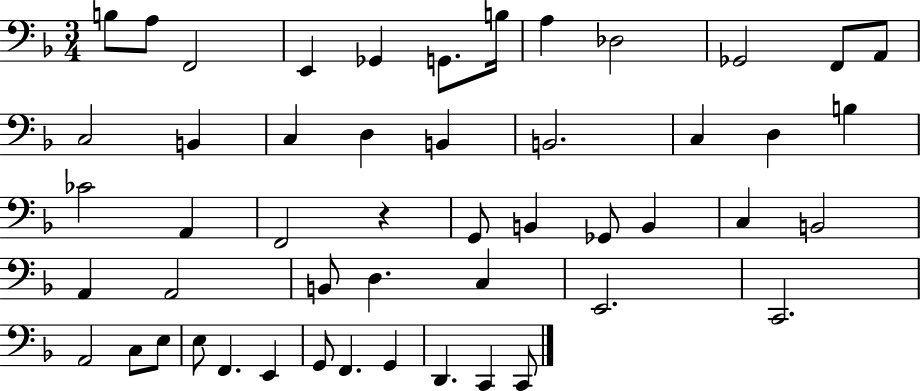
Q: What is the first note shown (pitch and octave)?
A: B3